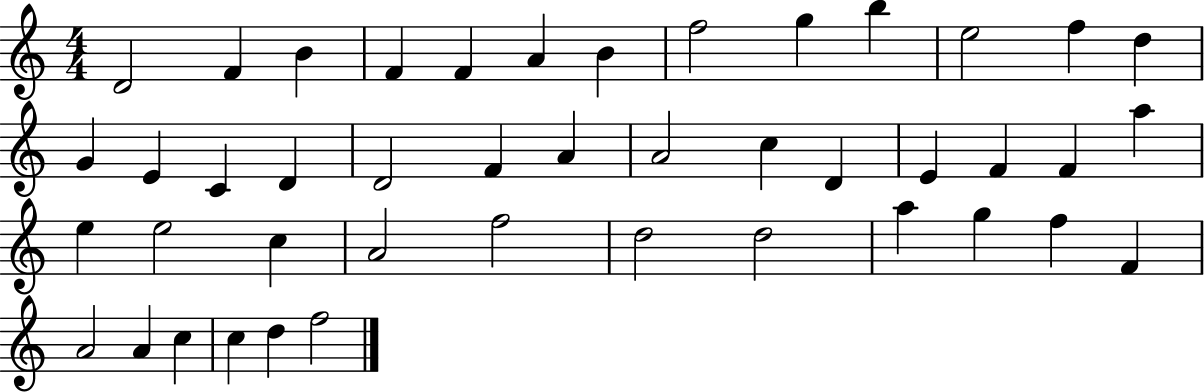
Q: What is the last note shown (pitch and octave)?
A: F5